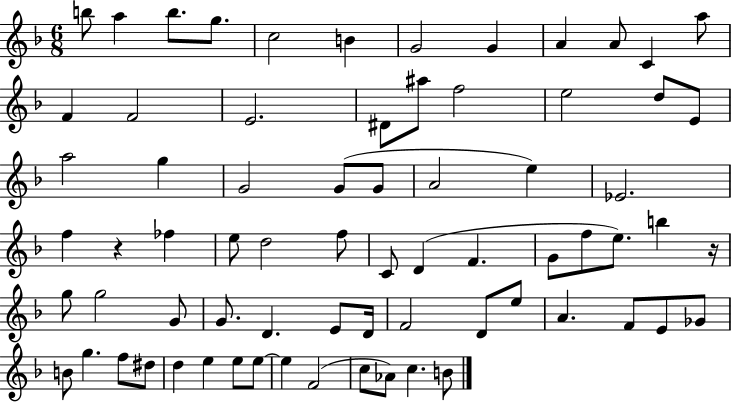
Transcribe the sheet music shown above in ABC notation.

X:1
T:
M:6/8
L:1/8
K:F
=b a2 =b3/2 g3/2 | c4 =B2 | G4 G2 | A2 A C2 a |
F2 F4 | E6 | ^D ^a f4 | e4 d E |
a4 g2 | G4 (G G | A4 e2) | _E6 |
f2 z2 _f2 | e d4 f | C (D2 F3 | G f e3/2) =b2 z/2 |
g g4 G | G3/2 D3 E D/2 | F4 D e | A3 F E _G |
=B g3 f ^d | d2 e2 e e- | e2 (F4 | c _A) c3 =B |]